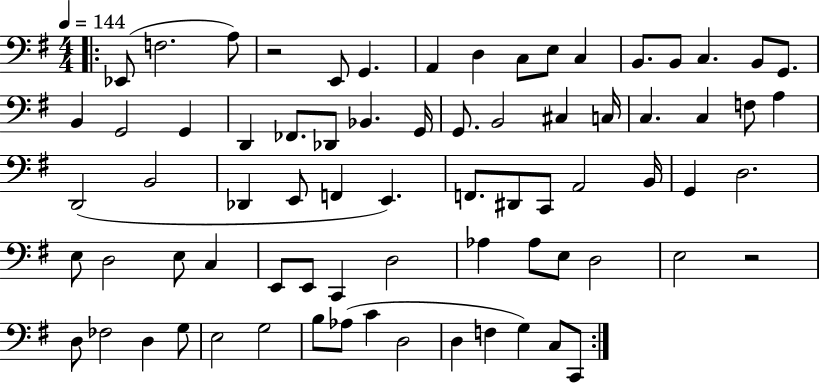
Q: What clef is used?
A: bass